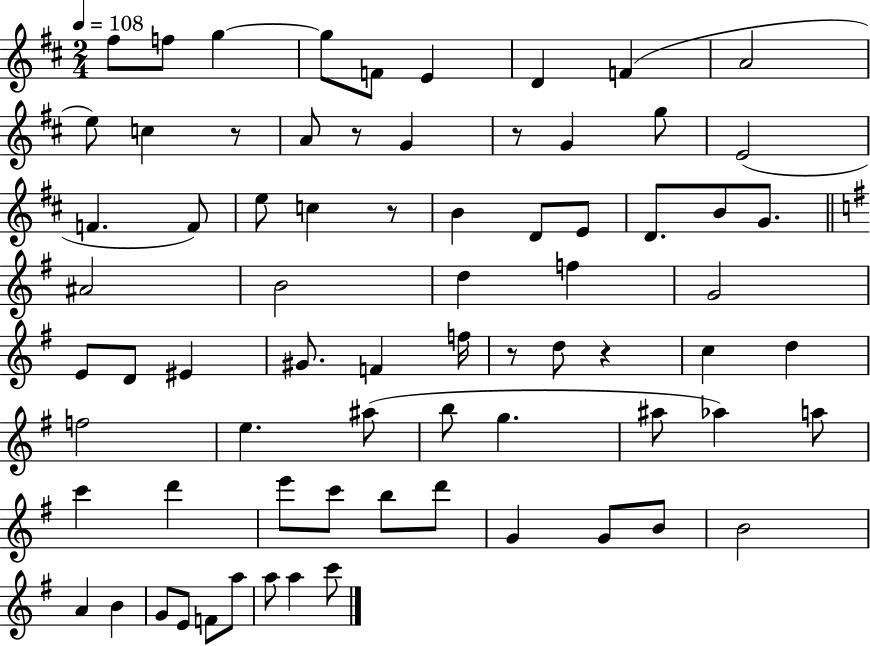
X:1
T:
M:2/4
L:1/8
Q:1/4=108
K:D
f =f g2- | g =F E2 | D2 (=F2 | A4 |
e) =c2 z | A z G2 | z G2 g | (E4 |
=F3 =F) | e =c2 z | B2 D E | D3/2 B G3/2 ||
K:Em
^A4 | B4 | d2 =f2 | G4 |
E D ^E2 | ^G3/2 =F2 =f/2 | z d z2 | c2 d2 |
=f4 | e3 (^a | b g3 | ^a _a2) =a |
c'2 d'2 | e' c' b d' | G2 G B | B4 |
A2 B2 | G E =F a | a a2 c' |]